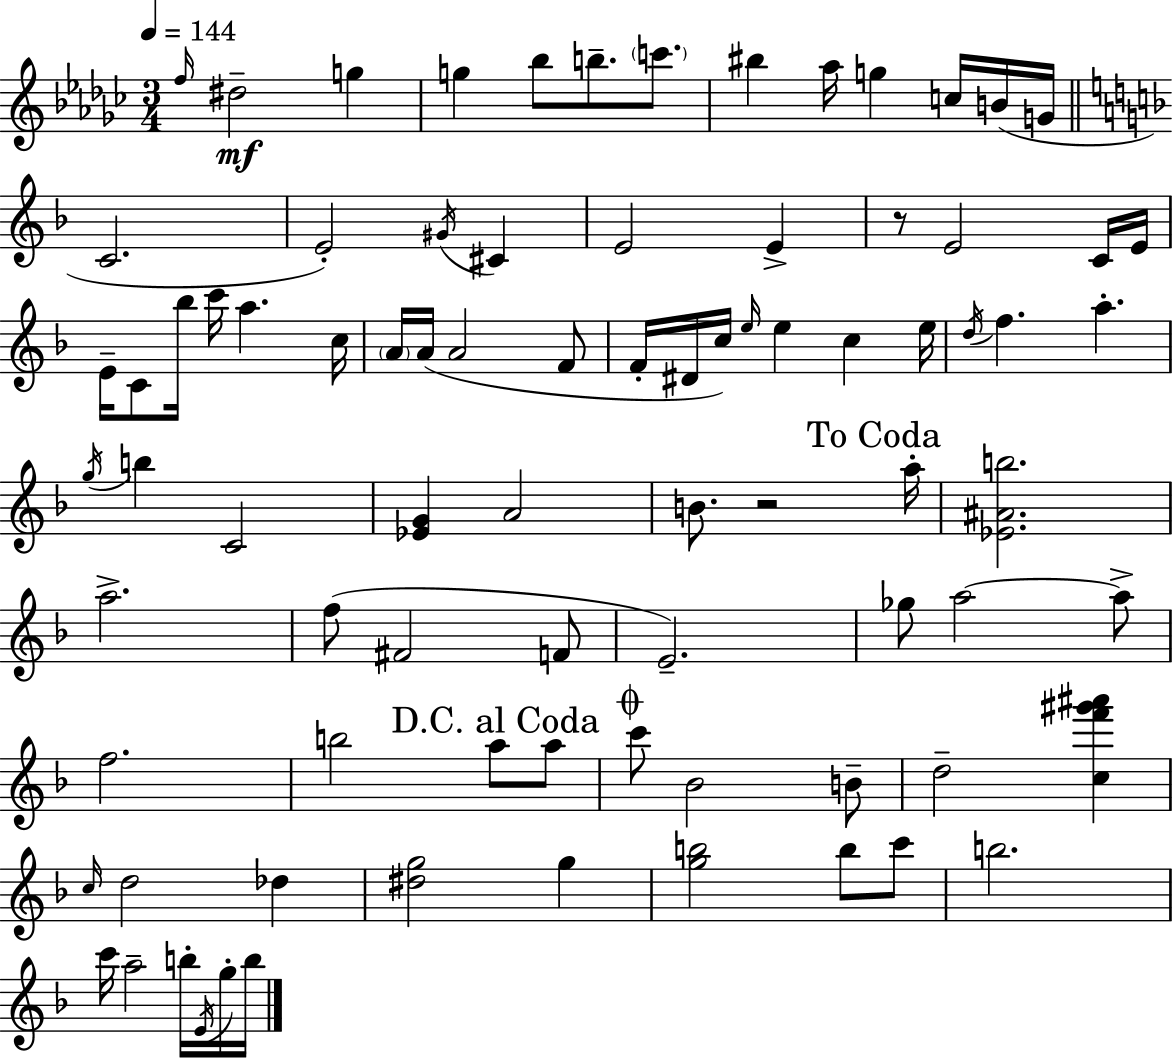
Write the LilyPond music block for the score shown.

{
  \clef treble
  \numericTimeSignature
  \time 3/4
  \key ees \minor
  \tempo 4 = 144
  \grace { f''16 }\mf dis''2-- g''4 | g''4 bes''8 b''8.-- \parenthesize c'''8. | bis''4 aes''16 g''4 c''16 b'16( g'16 | \bar "||" \break \key f \major c'2. | e'2-.) \acciaccatura { gis'16 } cis'4 | e'2 e'4-> | r8 e'2 c'16 e'16 | \break e'16-- c'8 bes''16 c'''16 a''4. c''16 | \parenthesize a'16 a'16( a'2 f'8 | f'16-. dis'16 c''16) \grace { e''16 } e''4 c''4 e''16 | \acciaccatura { d''16 } f''4. a''4.-. | \break \acciaccatura { g''16 } b''4 c'2 | <ees' g'>4 a'2 | b'8. r2 a''16-. | \once \override Score.RehearsalMark.break-visibility = #begin-of-line-invisible \once \override Score.RehearsalMark.self-alignment-X = #RIGHT \mark "To Coda" <ees' ais' b''>2. | \break a''2.-> | f''8( fis'2 f'8 | e'2.--) | ges''8 a''2~ a''8-> | \break f''2. | b''2 a''8 a''8 | \once \override Score.RehearsalMark.break-visibility = #begin-of-line-invisible \once \override Score.RehearsalMark.self-alignment-X = #RIGHT \mark "D.C. al Coda" <>^\markup { \musicglyph "scripts.coda" } c'''8 bes'2 b'8-- | d''2-- <c'' f''' gis''' ais'''>4 | \break \grace { c''16 } d''2 des''4 | <dis'' g''>2 g''4 | <g'' b''>2 b''8 c'''8 | b''2. | \break c'''16 a''2-- b''16-. \acciaccatura { e'16 } g''16-. b''16 | \bar "|."
}